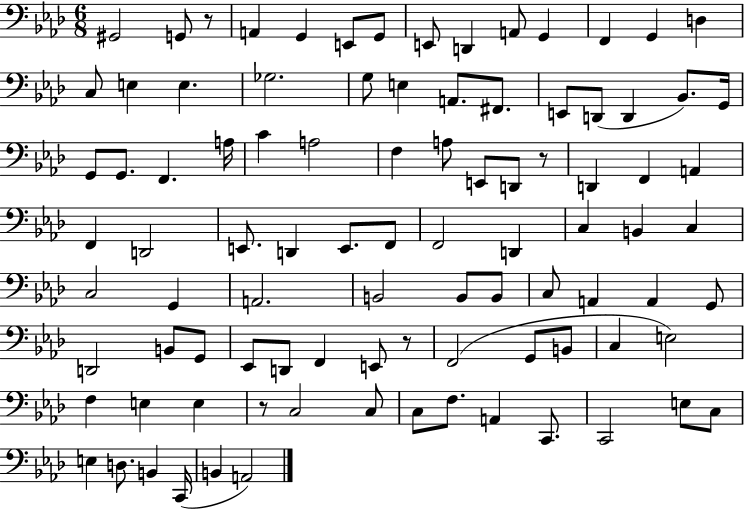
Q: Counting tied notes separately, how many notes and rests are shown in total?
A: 94